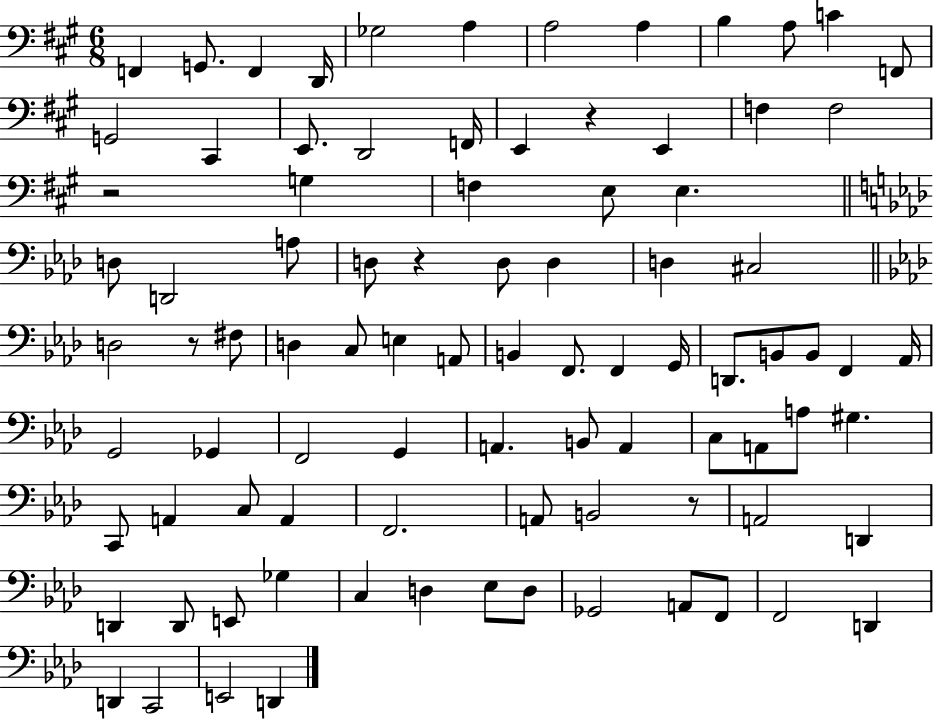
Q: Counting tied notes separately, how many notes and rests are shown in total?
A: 90